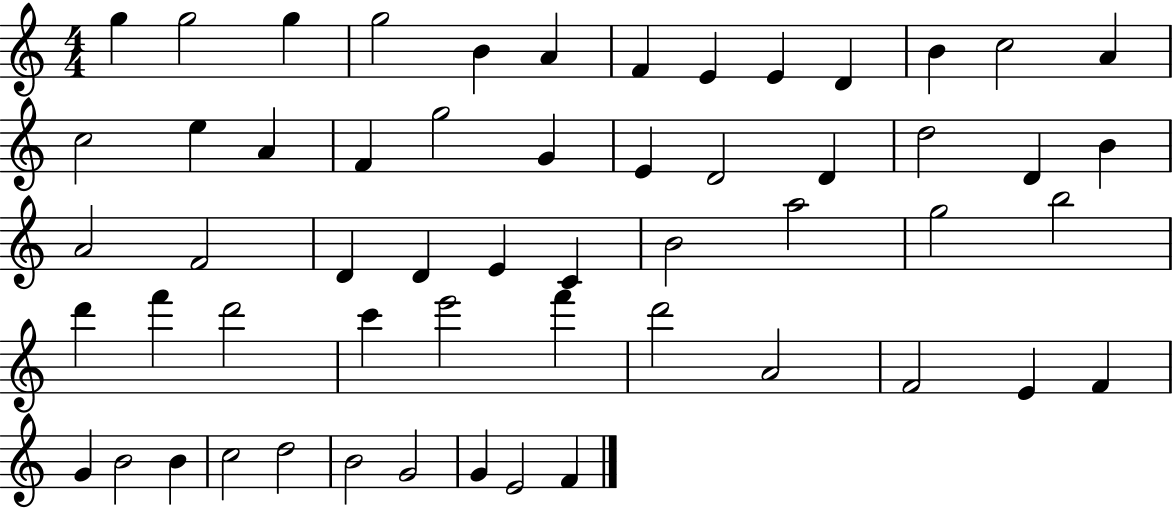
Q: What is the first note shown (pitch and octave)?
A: G5